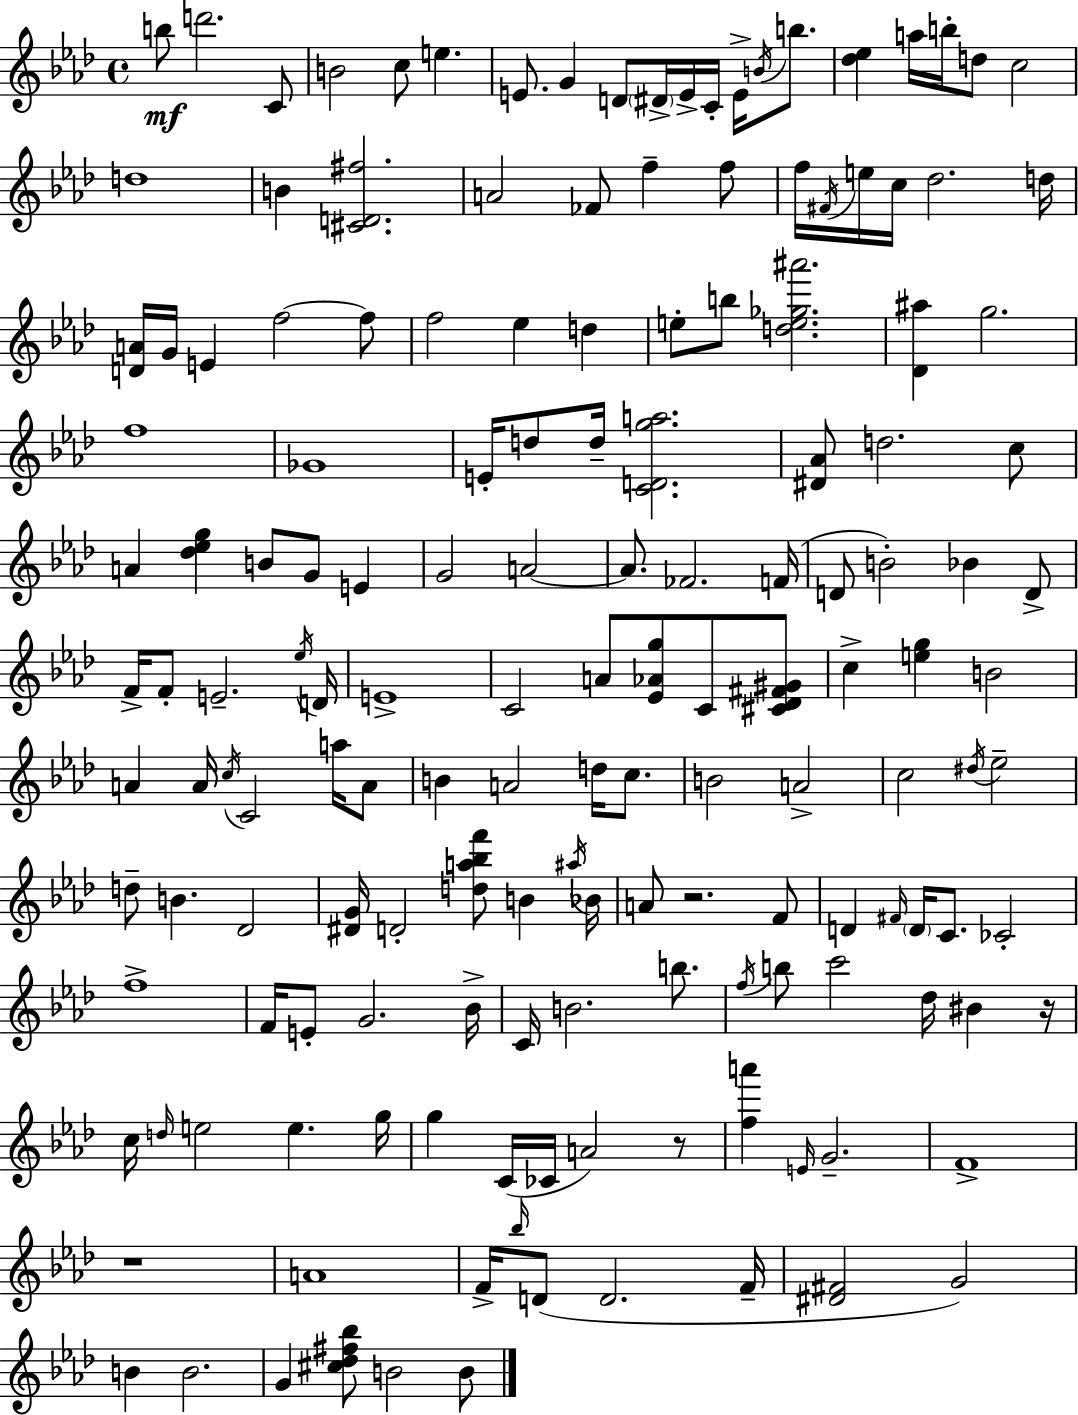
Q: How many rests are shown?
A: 4